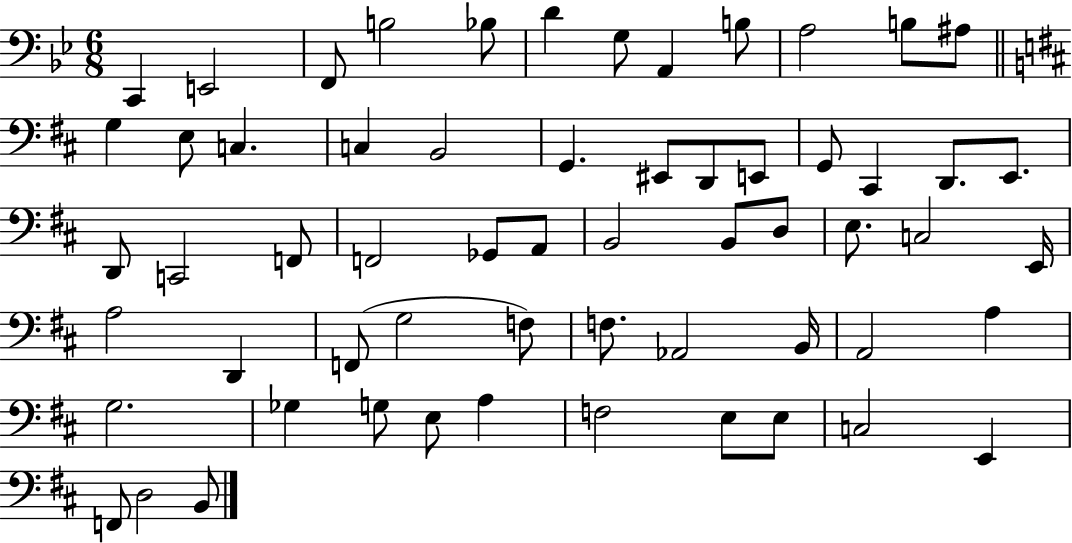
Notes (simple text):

C2/q E2/h F2/e B3/h Bb3/e D4/q G3/e A2/q B3/e A3/h B3/e A#3/e G3/q E3/e C3/q. C3/q B2/h G2/q. E#2/e D2/e E2/e G2/e C#2/q D2/e. E2/e. D2/e C2/h F2/e F2/h Gb2/e A2/e B2/h B2/e D3/e E3/e. C3/h E2/s A3/h D2/q F2/e G3/h F3/e F3/e. Ab2/h B2/s A2/h A3/q G3/h. Gb3/q G3/e E3/e A3/q F3/h E3/e E3/e C3/h E2/q F2/e D3/h B2/e